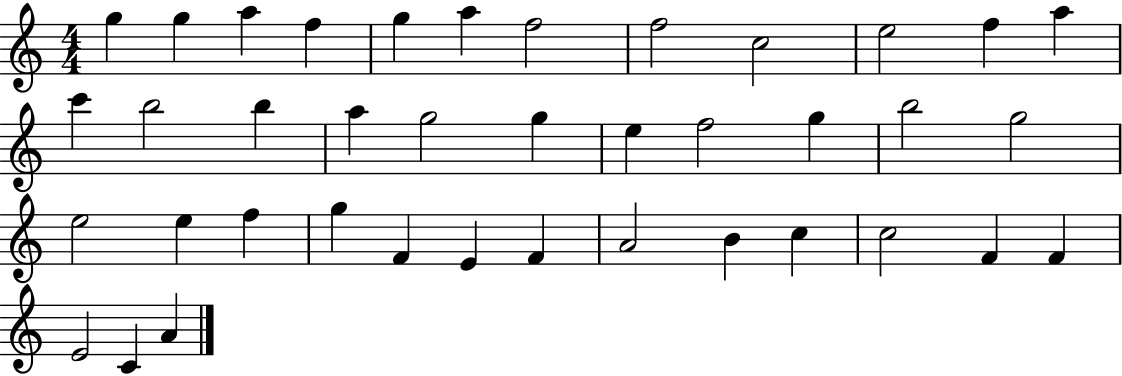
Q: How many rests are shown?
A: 0